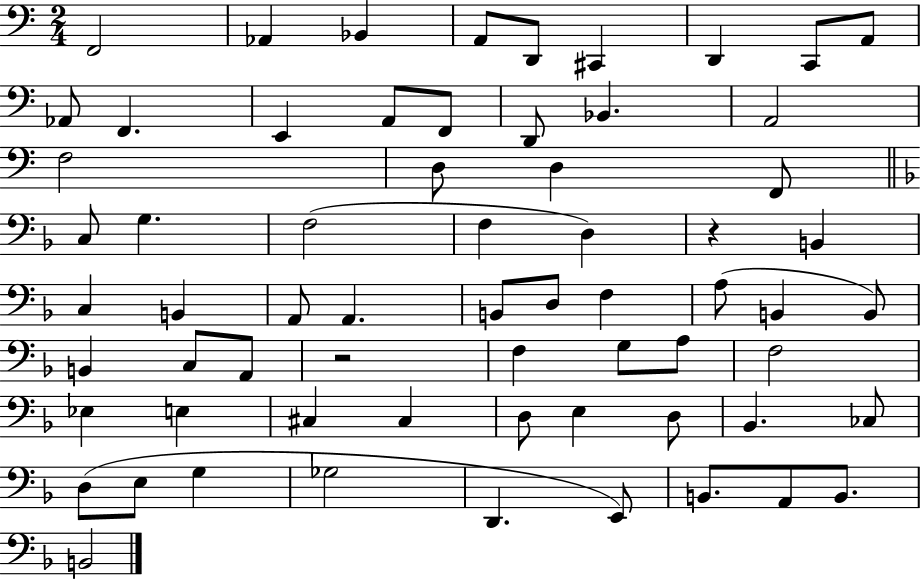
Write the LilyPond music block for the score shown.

{
  \clef bass
  \numericTimeSignature
  \time 2/4
  \key c \major
  f,2 | aes,4 bes,4 | a,8 d,8 cis,4 | d,4 c,8 a,8 | \break aes,8 f,4. | e,4 a,8 f,8 | d,8 bes,4. | a,2 | \break f2 | d8 d4 f,8 | \bar "||" \break \key d \minor c8 g4. | f2( | f4 d4) | r4 b,4 | \break c4 b,4 | a,8 a,4. | b,8 d8 f4 | a8( b,4 b,8) | \break b,4 c8 a,8 | r2 | f4 g8 a8 | f2 | \break ees4 e4 | cis4 cis4 | d8 e4 d8 | bes,4. ces8 | \break d8( e8 g4 | ges2 | d,4. e,8) | b,8. a,8 b,8. | \break b,2 | \bar "|."
}